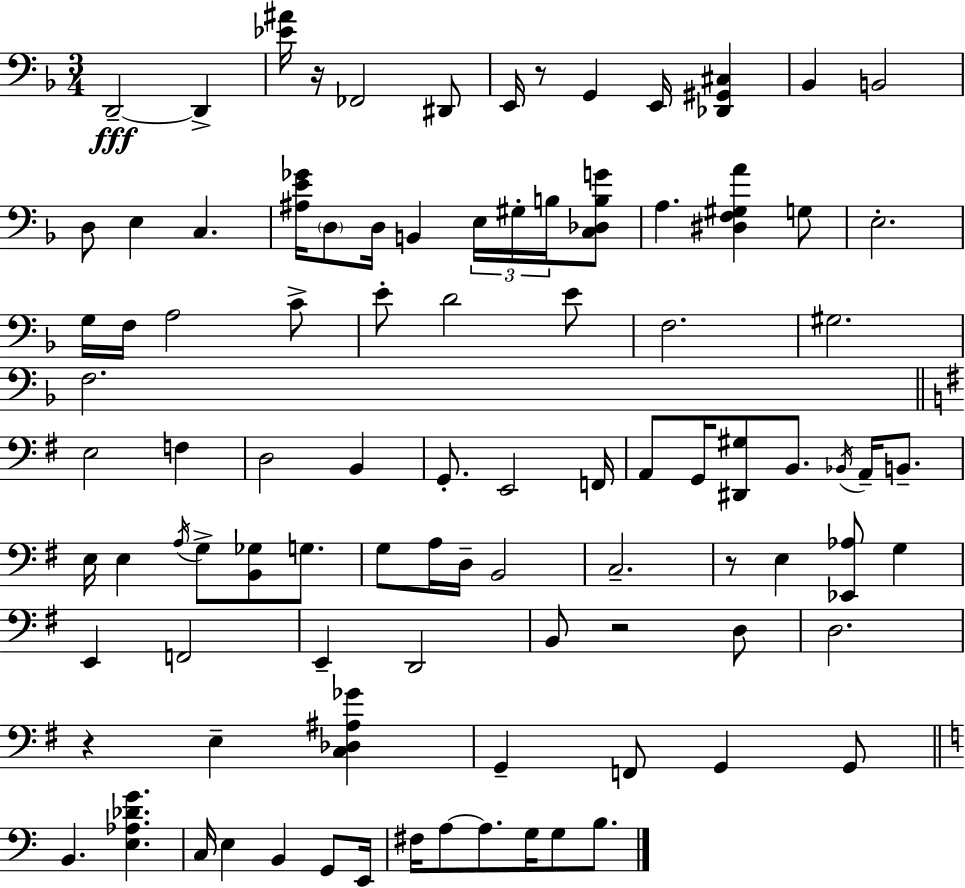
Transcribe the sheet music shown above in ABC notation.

X:1
T:
M:3/4
L:1/8
K:Dm clef=bass
!fff!!tenuto!D,,4- !accent!D,,2 | [_E^A]/2 z/2 _F,,4 ^D,, | E,,/2 z G,,2 E,,/2 [_D,,^G,,^C,]2 | B,,2 =B,,4 |
D, E,2 C,3 | [^A,E_G]/2 D, D,/2 =B,,2 (3E,/2 .^G,/2 =B,/2 [C,_D,=B,=G] | A,3 [^D,F,^G,A]2 =G, | .E,6 |
G,/2 F,/2 A,4 !accent!C | .E D4 E | F,6 | ^G,6 |
F,6 ||
K:G clef=bass
E,4 =F,2 | D,4 B,,2 | .G,,3/2 E,,4 =F,,/2 | A,, G,,/2 [^D,,^G,] B,,3/2 {/_B,,/2} !tenuto!A,,/2 !tenuto!=B,,3/2 |
E,/2 E,2 {/A,/2} !accent!G, [B,,_G,] =G,3/2 | G, A,/2 !tenuto!D,/2 B,,4 | !tenuto!C,6 | z E,2 [_E,,_A,] G,2 |
E,,2 =F,,4 | !tenuto!E,,2 D,,4 | B,, z4 D, | D,6 |
z2 !tenuto!E,2 [C,_D,^A,_G]2 | !tenuto!G,,2 =F,, G,,2 G,, ||
K:Am clef=bass
B,,3 [E,_A,_DG]3 | C,/2 E,2 B,,2 G,, E,,/2 | ^F,/2 A,- A,3/2 G,/2 G, B,3/2 |]